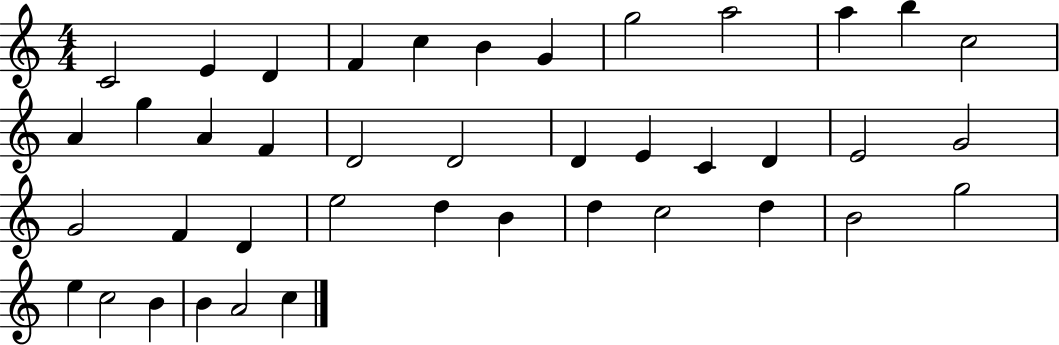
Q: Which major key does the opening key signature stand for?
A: C major